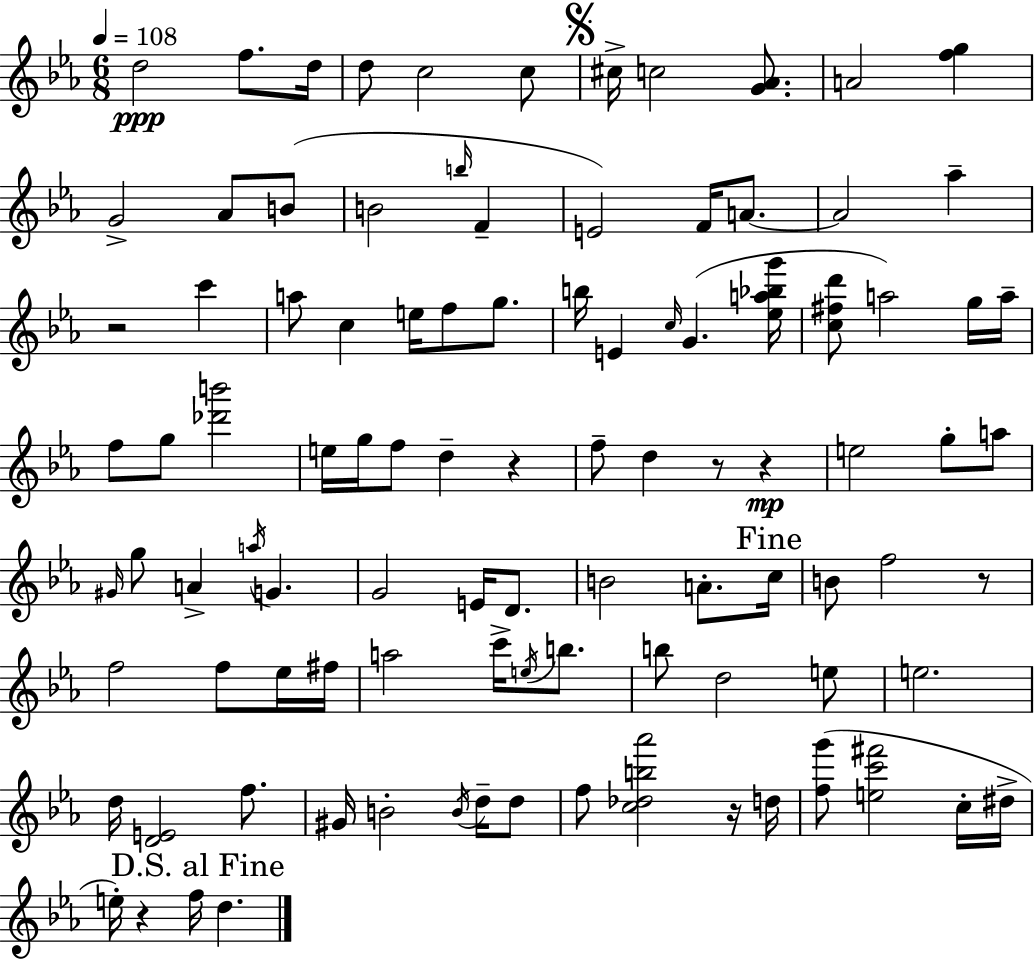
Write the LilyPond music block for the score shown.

{
  \clef treble
  \numericTimeSignature
  \time 6/8
  \key c \minor
  \tempo 4 = 108
  d''2\ppp f''8. d''16 | d''8 c''2 c''8 | \mark \markup { \musicglyph "scripts.segno" } cis''16-> c''2 <g' aes'>8. | a'2 <f'' g''>4 | \break g'2-> aes'8 b'8( | b'2 \grace { b''16 } f'4-- | e'2) f'16 a'8.~ | a'2 aes''4-- | \break r2 c'''4 | a''8 c''4 e''16 f''8 g''8. | b''16 e'4 \grace { c''16 } g'4.( <ees'' a'' bes'' g'''>16 | <c'' fis'' d'''>8 a''2) g''16 a''16-- | \break f''8 g''8 <des''' b'''>2 | e''16 g''16 f''8 d''4-- r4 | f''8-- d''4 r8 r4\mp | e''2 g''8-. a''8 | \break \grace { gis'16 } g''8 a'4-> \acciaccatura { a''16 } g'4. | g'2 e'16 d'8. | b'2 a'8.-. c''16 | \once \override Score.RehearsalMark.break-visibility = #begin-of-line-invisible \once \override Score.RehearsalMark.self-alignment-X = #RIGHT \mark "Fine" b'8 f''2 r8 | \break f''2 f''8 ees''16 fis''16 | a''2 c'''16-> \acciaccatura { e''16 } b''8. | b''8 d''2 e''8 | e''2. | \break d''16 <d' e'>2 f''8. | gis'16 b'2-. \acciaccatura { b'16 } d''16-- d''8 | f''8 <c'' des'' b'' aes'''>2 r16 d''16 | <f'' g'''>8( <e'' c''' fis'''>2 c''16-. dis''16-> | \break e''16-.) r4 f''16 d''4. | \once \override Score.RehearsalMark.break-visibility = #begin-of-line-invisible \once \override Score.RehearsalMark.self-alignment-X = #RIGHT \mark "D.S. al Fine" \bar "|."
}